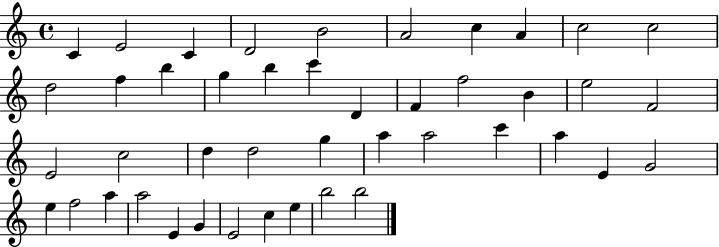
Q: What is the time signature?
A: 4/4